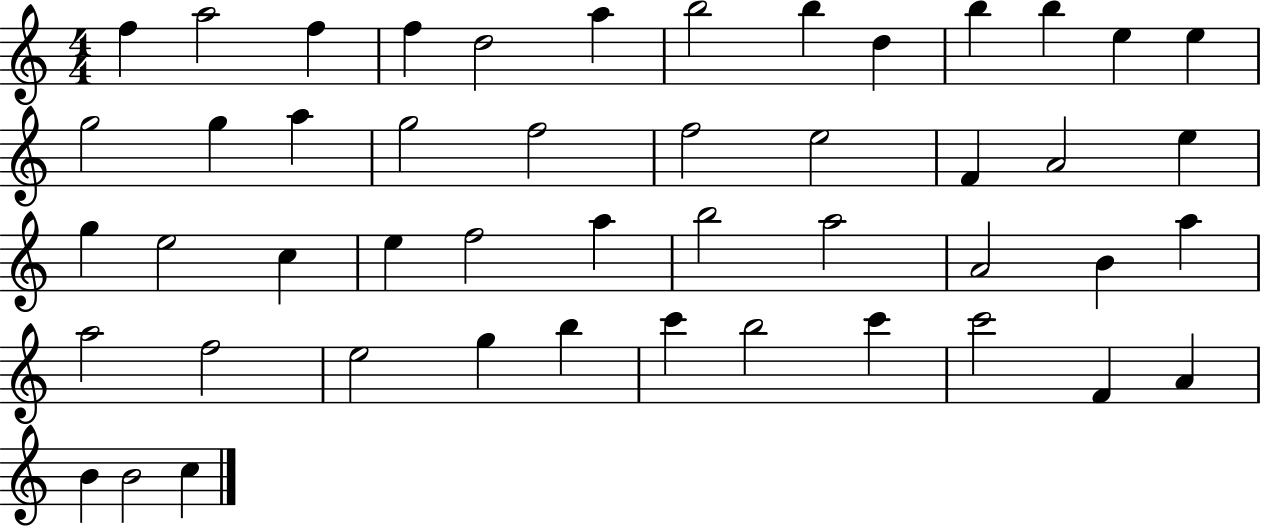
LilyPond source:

{
  \clef treble
  \numericTimeSignature
  \time 4/4
  \key c \major
  f''4 a''2 f''4 | f''4 d''2 a''4 | b''2 b''4 d''4 | b''4 b''4 e''4 e''4 | \break g''2 g''4 a''4 | g''2 f''2 | f''2 e''2 | f'4 a'2 e''4 | \break g''4 e''2 c''4 | e''4 f''2 a''4 | b''2 a''2 | a'2 b'4 a''4 | \break a''2 f''2 | e''2 g''4 b''4 | c'''4 b''2 c'''4 | c'''2 f'4 a'4 | \break b'4 b'2 c''4 | \bar "|."
}